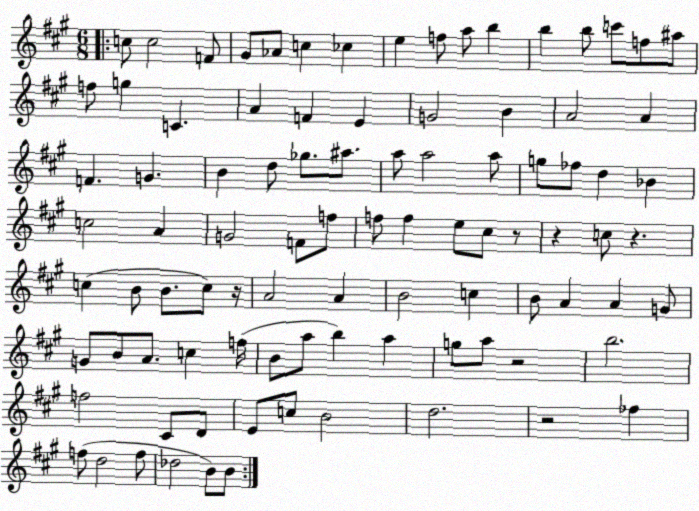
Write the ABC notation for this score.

X:1
T:
M:6/8
L:1/8
K:A
|: =c =c4 =F | G _A =c2 _c2 | e2 =f a b2 | b2 b =c' =f ^a |
=f =g2 =C3 | A2 =F2 E2 | =G4 B2 | A4 A2 |
=F3 =G3 | B2 d _g3/2 ^a3/2 | a a4 a | =g _f d2 _B2 |
=c4 A2 | =G4 =F =f | =f =f2 e c z | z2 =c z3 |
(=c2 B B3/2 =c) z/2 | A4 A2 | B4 =c2 | B A2 A2 =G |
=G B A3/2 =c2 (=f/2 | B a b2) a2 | =g a z4 | b6 |
=f4 C D | E =c B4 | d6 | z4 _f2 |
(=f d4 =f | _d4 B) B :|